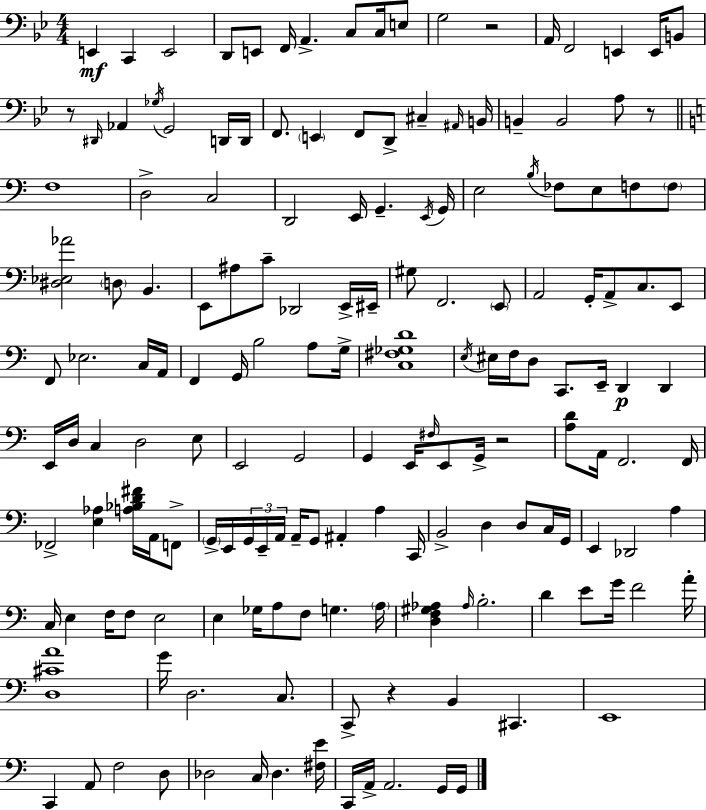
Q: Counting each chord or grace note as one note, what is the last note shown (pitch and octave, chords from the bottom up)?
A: G2